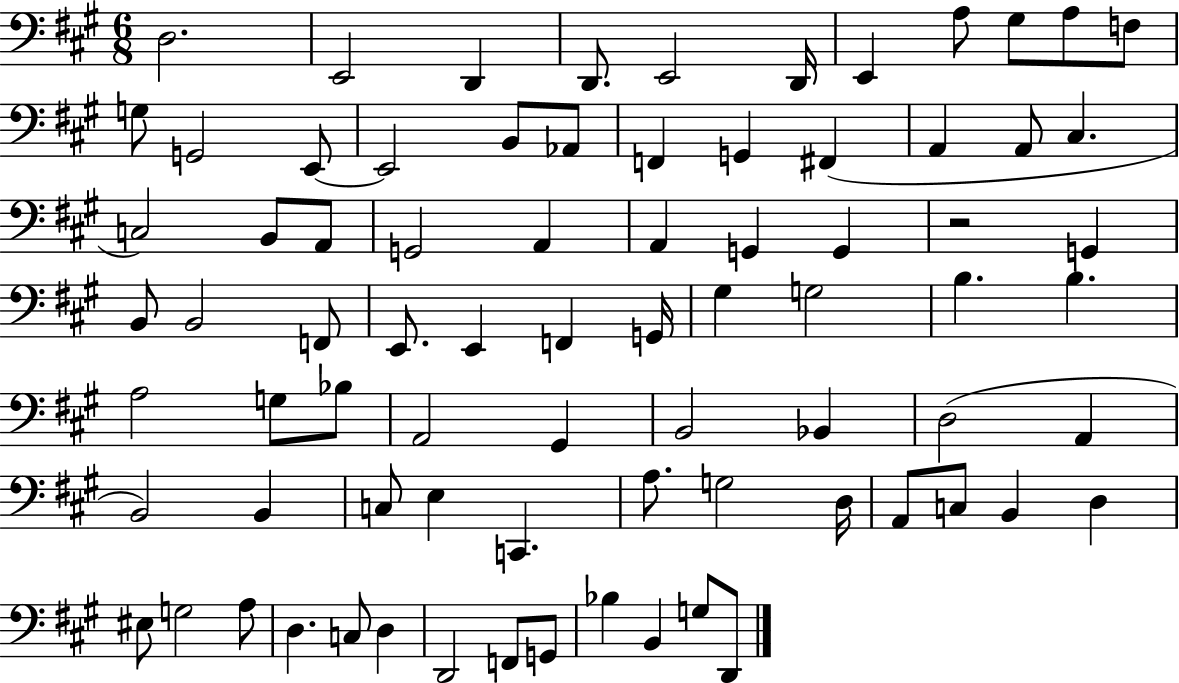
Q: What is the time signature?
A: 6/8